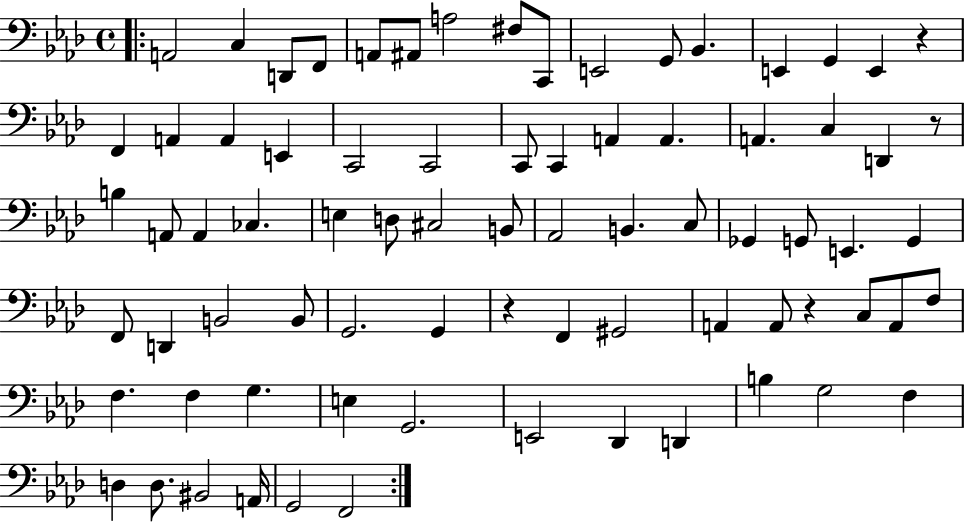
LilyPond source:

{
  \clef bass
  \time 4/4
  \defaultTimeSignature
  \key aes \major
  \repeat volta 2 { \bar ".|:" a,2 c4 d,8 f,8 | a,8 ais,8 a2 fis8 c,8 | e,2 g,8 bes,4. | e,4 g,4 e,4 r4 | \break f,4 a,4 a,4 e,4 | c,2 c,2 | c,8 c,4 a,4 a,4. | a,4. c4 d,4 r8 | \break b4 a,8 a,4 ces4. | e4 d8 cis2 b,8 | aes,2 b,4. c8 | ges,4 g,8 e,4. g,4 | \break f,8 d,4 b,2 b,8 | g,2. g,4 | r4 f,4 gis,2 | a,4 a,8 r4 c8 a,8 f8 | \break f4. f4 g4. | e4 g,2. | e,2 des,4 d,4 | b4 g2 f4 | \break d4 d8. bis,2 a,16 | g,2 f,2 | }
}